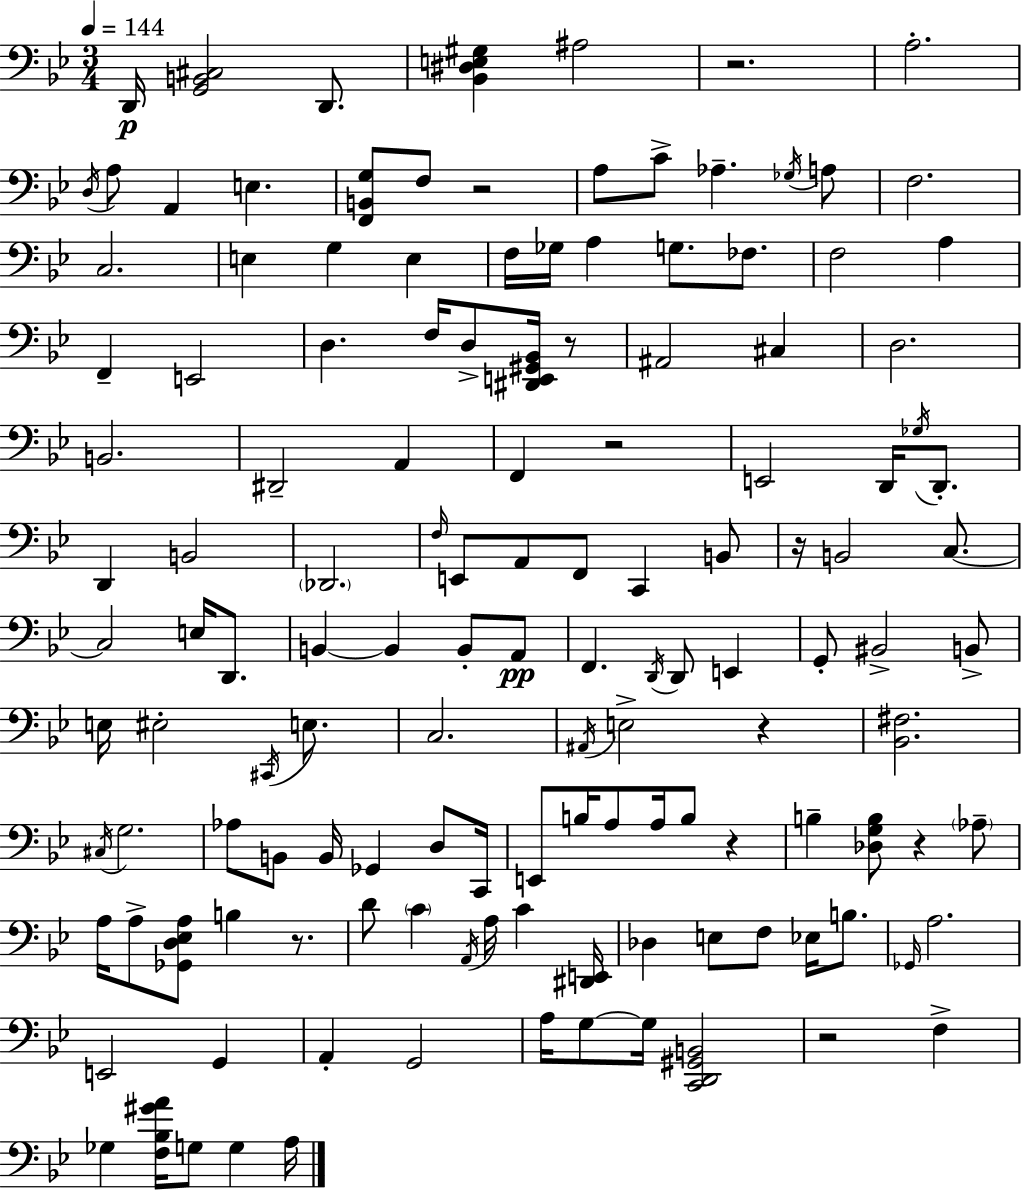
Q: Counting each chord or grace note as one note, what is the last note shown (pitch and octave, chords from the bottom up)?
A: A3